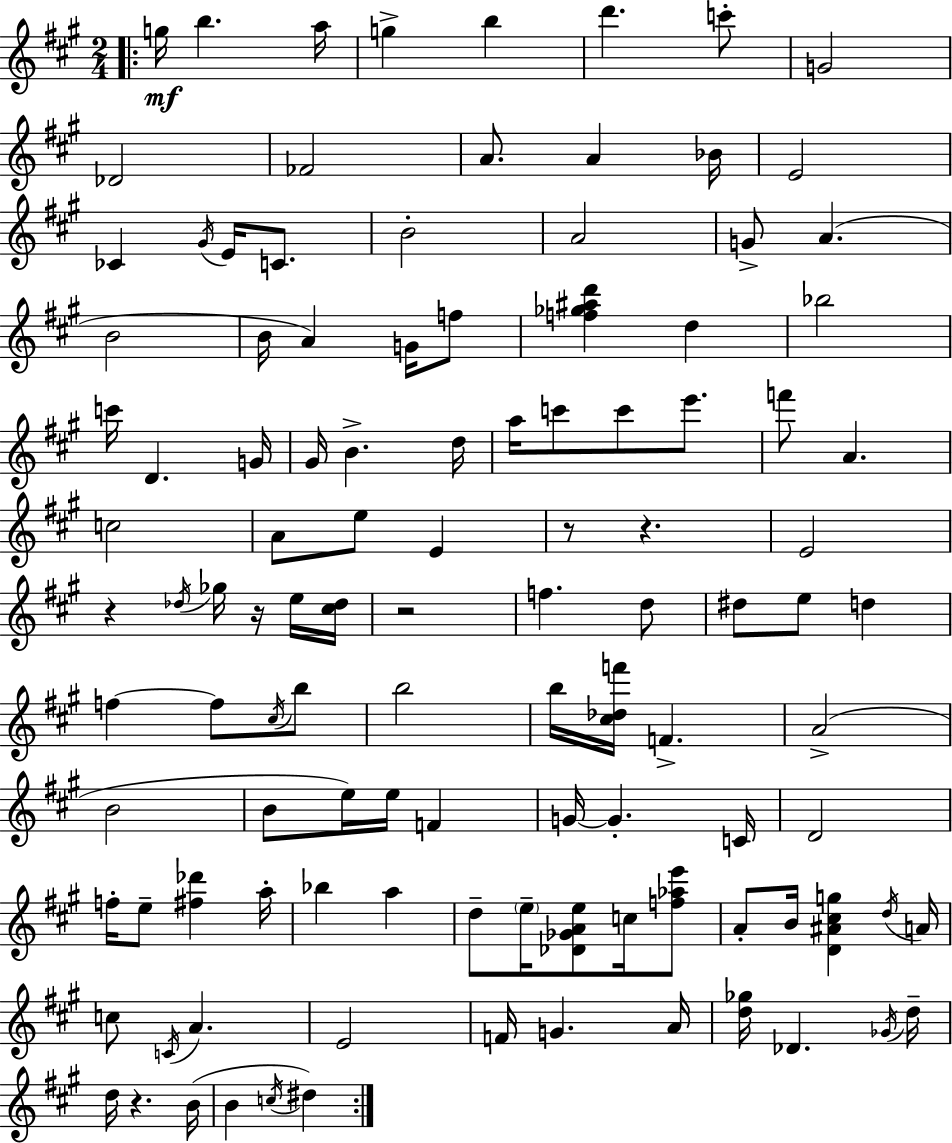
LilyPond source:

{
  \clef treble
  \numericTimeSignature
  \time 2/4
  \key a \major
  \repeat volta 2 { \bar ".|:" g''16\mf b''4. a''16 | g''4-> b''4 | d'''4. c'''8-. | g'2 | \break des'2 | fes'2 | a'8. a'4 bes'16 | e'2 | \break ces'4 \acciaccatura { gis'16 } e'16 c'8. | b'2-. | a'2 | g'8-> a'4.( | \break b'2 | b'16 a'4) g'16 f''8 | <f'' ges'' ais'' d'''>4 d''4 | bes''2 | \break c'''16 d'4. g'16 | gis'16 b'4.-> d''16 | a''16 c'''8 c'''8 e'''8. | f'''8 a'4. | \break c''2 | a'8 e''8 e'4 | r8 r4. | e'2 | \break r4 \acciaccatura { des''16 } ges''16 r16 e''16 <cis'' des''>16 | r2 | f''4. d''8 | dis''8 e''8 d''4 | \break f''4~ f''8 \acciaccatura { cis''16 } b''8 | b''2 | b''16 <cis'' des'' f'''>16 f'4.-> | a'2->( | \break b'2 | b'8 e''16) e''16 f'4 | g'16~ g'4.-. c'16 | d'2 | \break f''16-. e''8-- <fis'' des'''>4 a''16-. | bes''4 a''4 | d''8-- \parenthesize e''16-- <des' ges' a' e''>8 c''16 <f'' aes'' e'''>8 | a'8-. b'16 <d' ais' cis'' g''>4 \acciaccatura { d''16 } a'16 | \break c''8 \acciaccatura { c'16 } a'4. | e'2 | f'16 g'4. a'16 | <d'' ges''>16 des'4. \acciaccatura { ges'16 } d''16-- | \break d''16 r4. b'16( | b'4 \acciaccatura { c''16 }) dis''4 | }
}